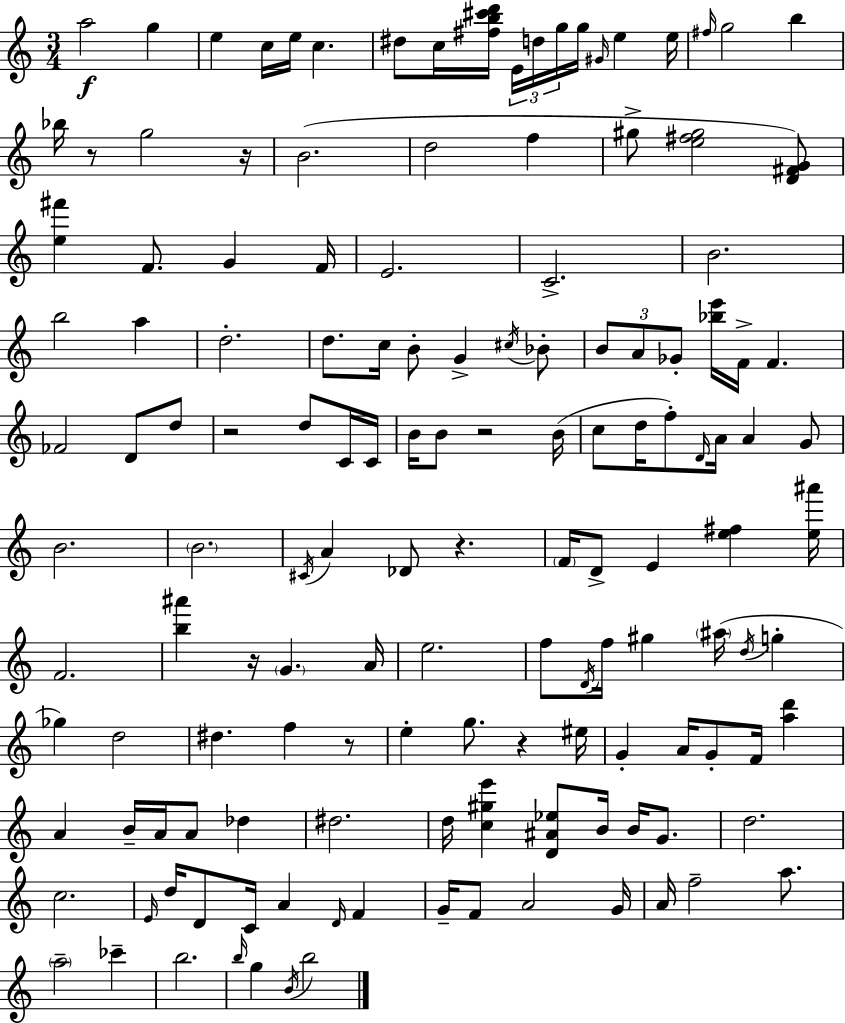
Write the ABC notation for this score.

X:1
T:
M:3/4
L:1/8
K:Am
!f!a4 g2 | e2 c/2 e/2 c3 | ^d c/2 [^fb^c'=d']/2 (3E/2 =d/2 g/2 g/2 {^G/2} e2 e/2 | {^f/2} g4 b2 |
_b/2 z g4 z/2 | (B6 | d4 f2 | !accent!^g [e^f^g]4 [D^F=G]) |
[e^f']2 =F3/2 G2 =F/2 | E6 | !accent!C6 | B6 |
b4 a2 | .d6 | d3/2 c/2 .B !accent!G2 {/^c/2} ._B | (3B A ._G [_be']/2 !accent!F/2 F3 |
_F4 D d | z4 d C/2 C/2 | B/2 B z4 (B/2 | c d/2 .f) {D/2} A/2 A2 G |
B6 | B6 | {/^C/2} A2 _D z3 | F/2 !accent!D E2 [e^f]2 [e^a']/2 |
F6 | [b^a']2 z/2 G3 =A/2 | e6 | f {/D/2} f/2 ^g2 (^a/2 {/d/2} .=g2 |
_g2) d4 | ^d3 f2 z | .e2 g3/2 z2 ^e/2 | .G2 A/2 .G F/2 [ad']2 |
A2 !tenuto!B/2 A/2 A _d2 | ^d6 | d/2 [c^ge']2 [D^A_e] B/2 B/2 =G3/2 | d6 |
c6 | {E/2} d/2 D C/2 A2 {D/2} F2 | !tenuto!G/2 F A4 G/2 | A/2 !tenuto!f4 a3/2 |
!tenuto!a4 !tenuto!_c'2 | b6 | {b/2} g2 {/B/2} b4 |]